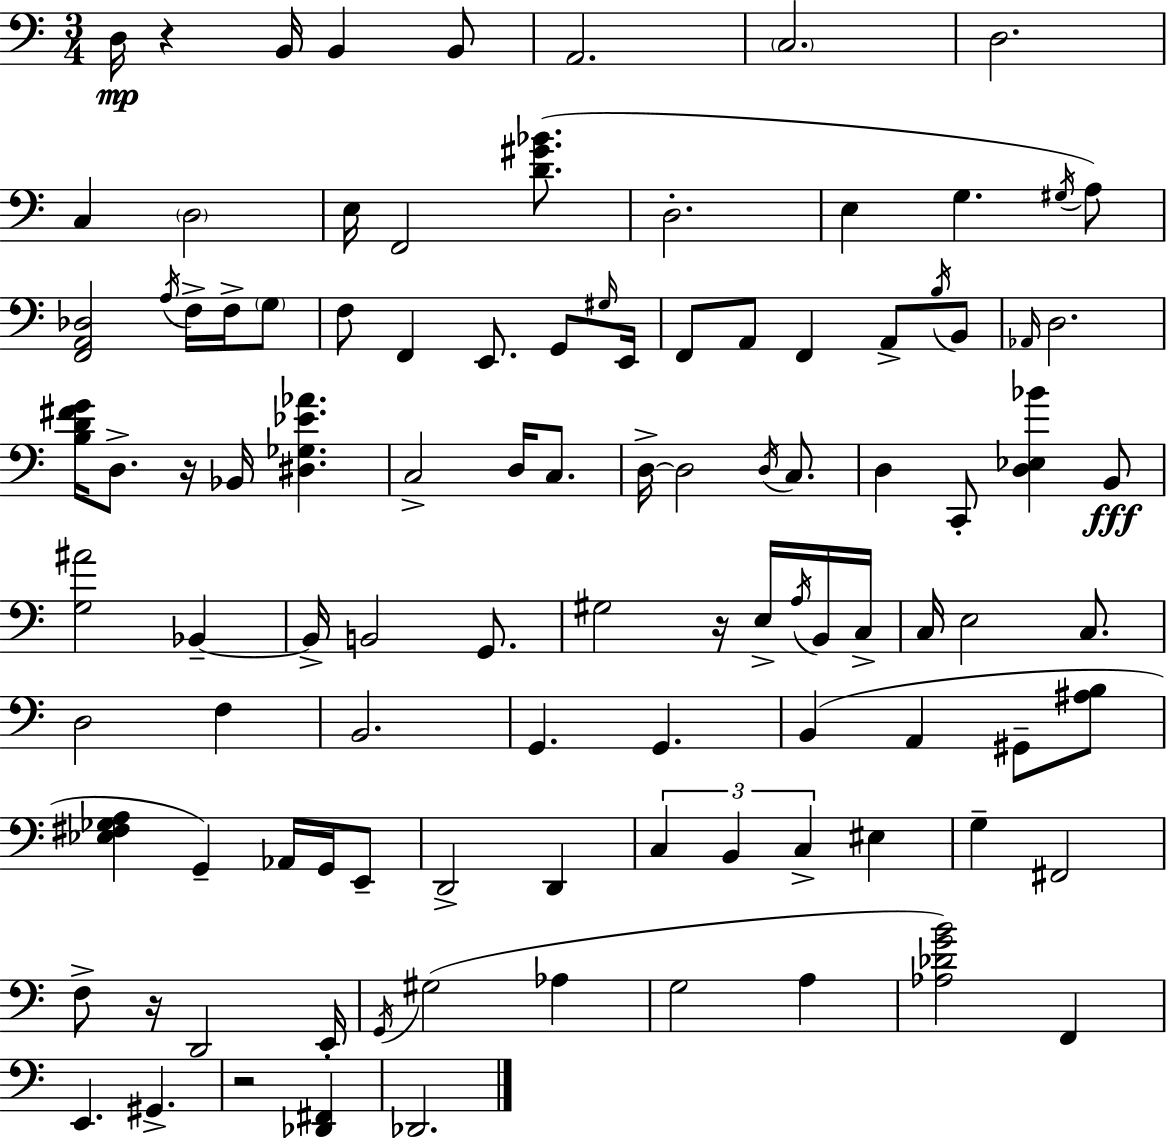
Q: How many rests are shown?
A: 5